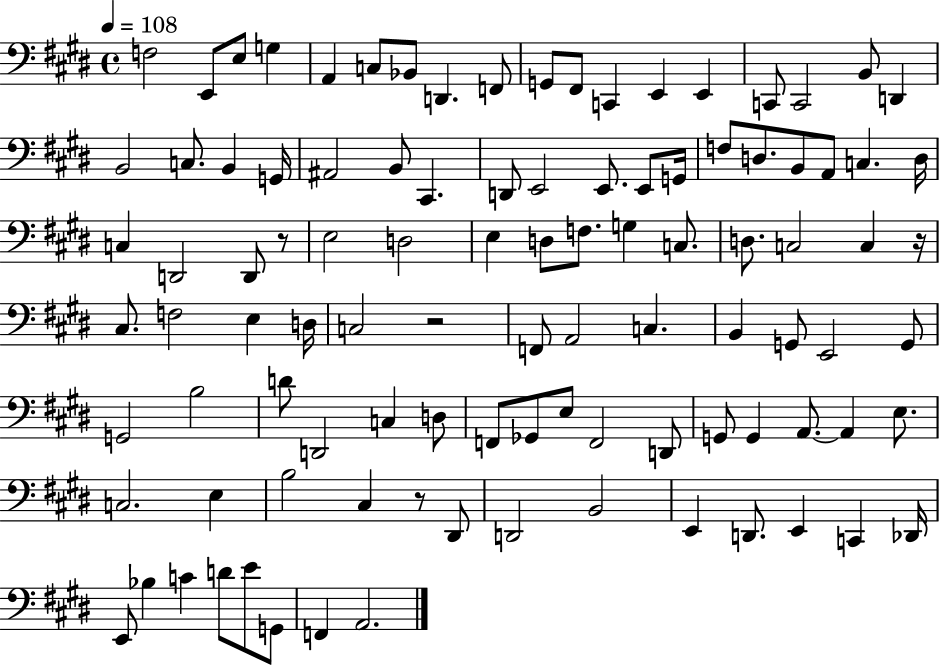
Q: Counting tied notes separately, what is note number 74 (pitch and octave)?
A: G2